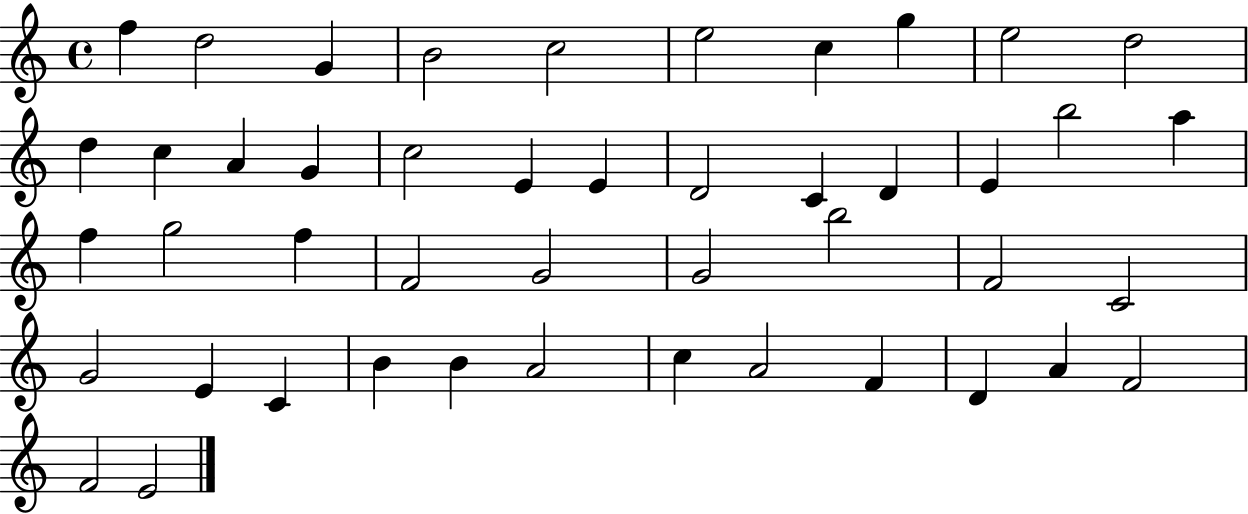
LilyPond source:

{
  \clef treble
  \time 4/4
  \defaultTimeSignature
  \key c \major
  f''4 d''2 g'4 | b'2 c''2 | e''2 c''4 g''4 | e''2 d''2 | \break d''4 c''4 a'4 g'4 | c''2 e'4 e'4 | d'2 c'4 d'4 | e'4 b''2 a''4 | \break f''4 g''2 f''4 | f'2 g'2 | g'2 b''2 | f'2 c'2 | \break g'2 e'4 c'4 | b'4 b'4 a'2 | c''4 a'2 f'4 | d'4 a'4 f'2 | \break f'2 e'2 | \bar "|."
}